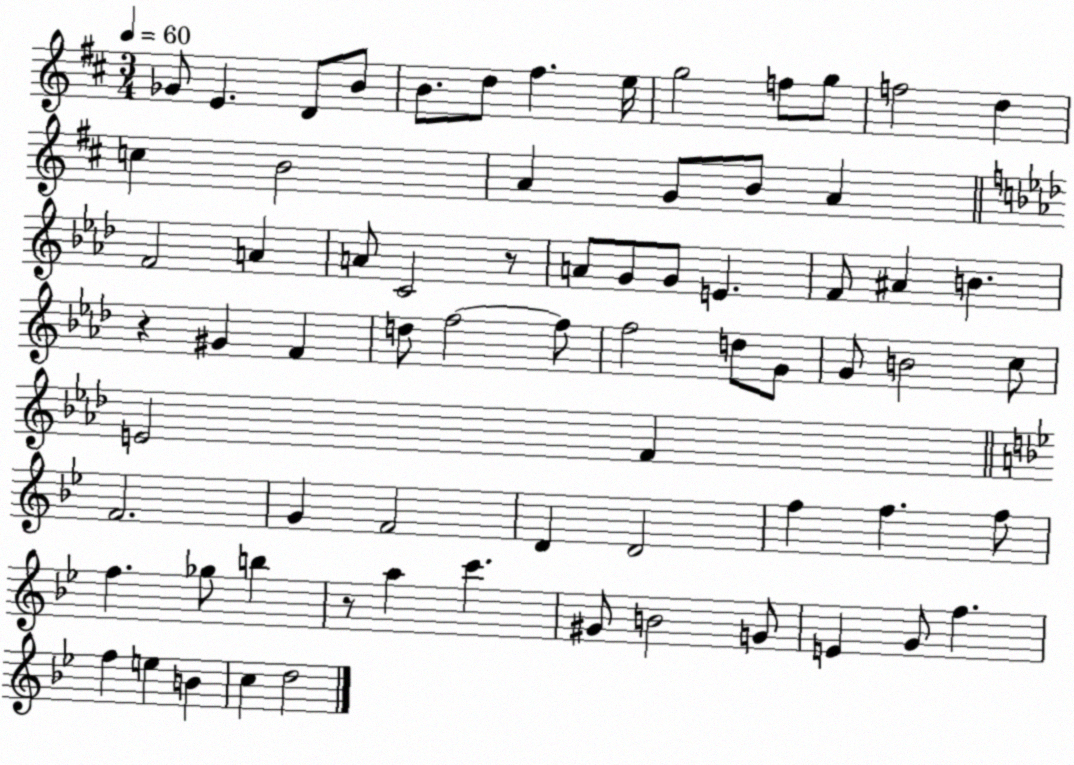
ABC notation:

X:1
T:
M:3/4
L:1/8
Q:1/4=60
K:D
_G E3 D B | B3/2 d f3 e/2 | g4 =f g | =f4 d2 |
=c2 B4 | A2 G B A2 ||
K:Ab
F4 =A2 | =A C4 z | =A G G =E3 | F ^A2 =B3 |
z2 ^G2 F2 | =d f4- f | f4 =d G | G =B4 c |
=E4 F2 ||
K:Bb
F6 | G2 F4 | D2 D4 | f2 f3 f |
f3 _g =b2 | z a2 c'3 | ^G =B4 =G | =E2 G f3 |
f2 =e2 =B2 | c2 d4 |]